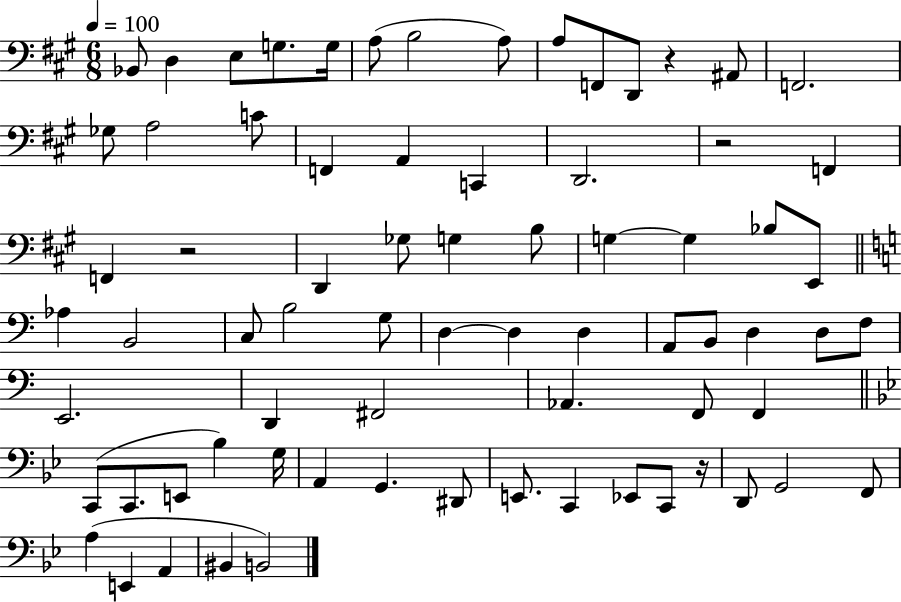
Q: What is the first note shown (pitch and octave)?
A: Bb2